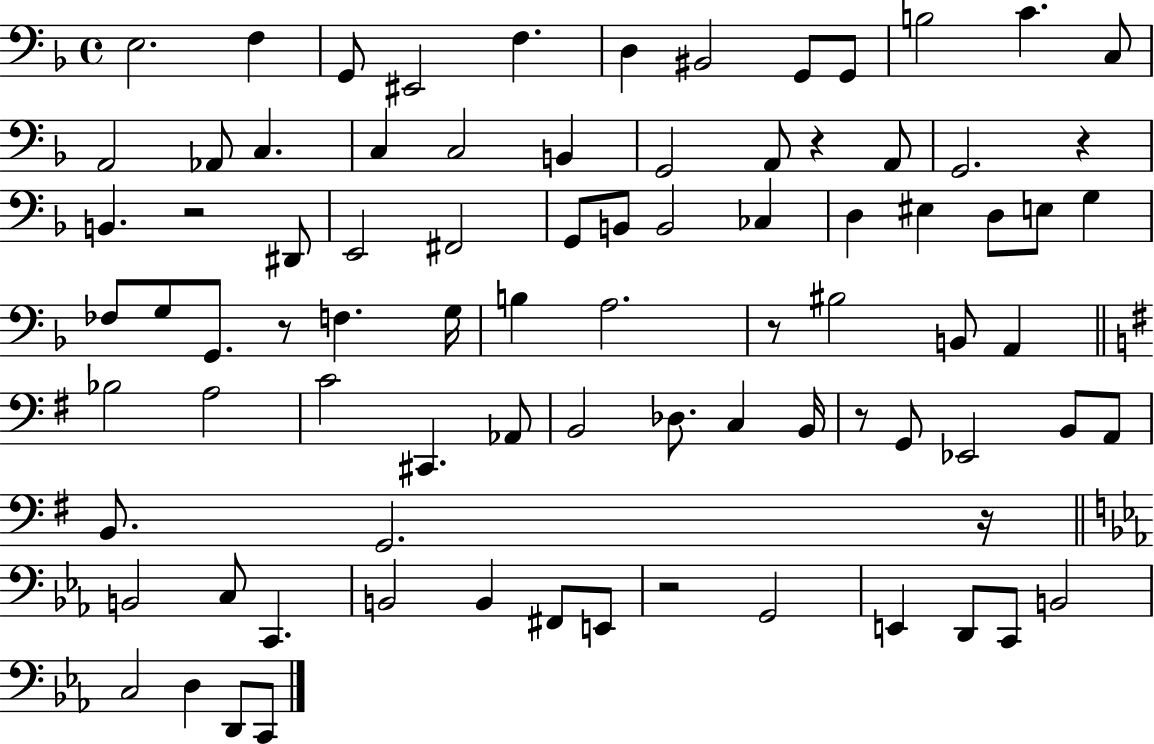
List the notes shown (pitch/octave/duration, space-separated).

E3/h. F3/q G2/e E#2/h F3/q. D3/q B#2/h G2/e G2/e B3/h C4/q. C3/e A2/h Ab2/e C3/q. C3/q C3/h B2/q G2/h A2/e R/q A2/e G2/h. R/q B2/q. R/h D#2/e E2/h F#2/h G2/e B2/e B2/h Cb3/q D3/q E#3/q D3/e E3/e G3/q Fb3/e G3/e G2/e. R/e F3/q. G3/s B3/q A3/h. R/e B#3/h B2/e A2/q Bb3/h A3/h C4/h C#2/q. Ab2/e B2/h Db3/e. C3/q B2/s R/e G2/e Eb2/h B2/e A2/e B2/e. G2/h. R/s B2/h C3/e C2/q. B2/h B2/q F#2/e E2/e R/h G2/h E2/q D2/e C2/e B2/h C3/h D3/q D2/e C2/e